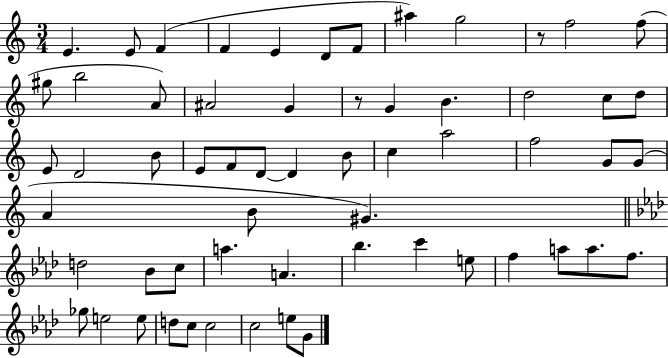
{
  \clef treble
  \numericTimeSignature
  \time 3/4
  \key c \major
  e'4. e'8 f'4( | f'4 e'4 d'8 f'8 | ais''4) g''2 | r8 f''2 f''8( | \break gis''8 b''2 a'8) | ais'2 g'4 | r8 g'4 b'4. | d''2 c''8 d''8 | \break e'8 d'2 b'8 | e'8 f'8 d'8~ d'4 b'8 | c''4 a''2 | f''2 g'8 g'8( | \break a'4 b'8 gis'4.) | \bar "||" \break \key aes \major d''2 bes'8 c''8 | a''4. a'4. | bes''4. c'''4 e''8 | f''4 a''8 a''8. f''8. | \break ges''8 e''2 e''8 | d''8 c''8 c''2 | c''2 e''8 g'8 | \bar "|."
}